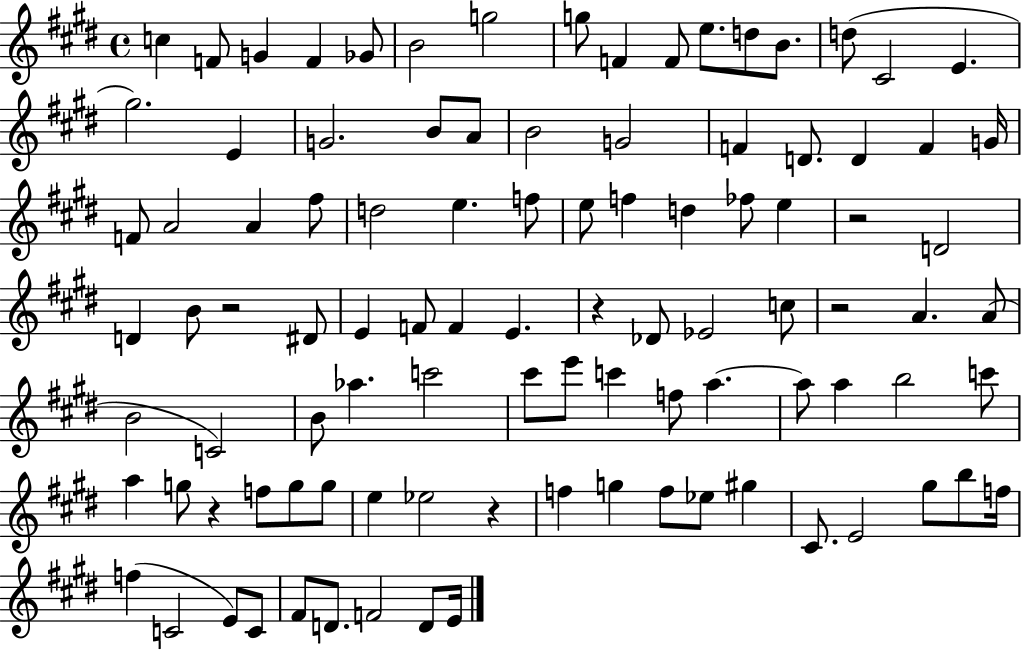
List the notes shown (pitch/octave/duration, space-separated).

C5/q F4/e G4/q F4/q Gb4/e B4/h G5/h G5/e F4/q F4/e E5/e. D5/e B4/e. D5/e C#4/h E4/q. G#5/h. E4/q G4/h. B4/e A4/e B4/h G4/h F4/q D4/e. D4/q F4/q G4/s F4/e A4/h A4/q F#5/e D5/h E5/q. F5/e E5/e F5/q D5/q Fb5/e E5/q R/h D4/h D4/q B4/e R/h D#4/e E4/q F4/e F4/q E4/q. R/q Db4/e Eb4/h C5/e R/h A4/q. A4/e B4/h C4/h B4/e Ab5/q. C6/h C#6/e E6/e C6/q F5/e A5/q. A5/e A5/q B5/h C6/e A5/q G5/e R/q F5/e G5/e G5/e E5/q Eb5/h R/q F5/q G5/q F5/e Eb5/e G#5/q C#4/e. E4/h G#5/e B5/e F5/s F5/q C4/h E4/e C4/e F#4/e D4/e. F4/h D4/e E4/s